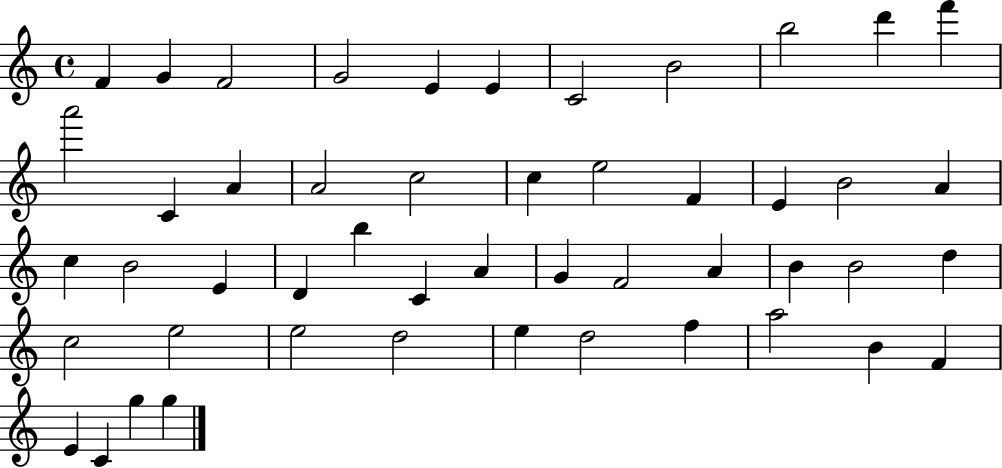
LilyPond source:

{
  \clef treble
  \time 4/4
  \defaultTimeSignature
  \key c \major
  f'4 g'4 f'2 | g'2 e'4 e'4 | c'2 b'2 | b''2 d'''4 f'''4 | \break a'''2 c'4 a'4 | a'2 c''2 | c''4 e''2 f'4 | e'4 b'2 a'4 | \break c''4 b'2 e'4 | d'4 b''4 c'4 a'4 | g'4 f'2 a'4 | b'4 b'2 d''4 | \break c''2 e''2 | e''2 d''2 | e''4 d''2 f''4 | a''2 b'4 f'4 | \break e'4 c'4 g''4 g''4 | \bar "|."
}